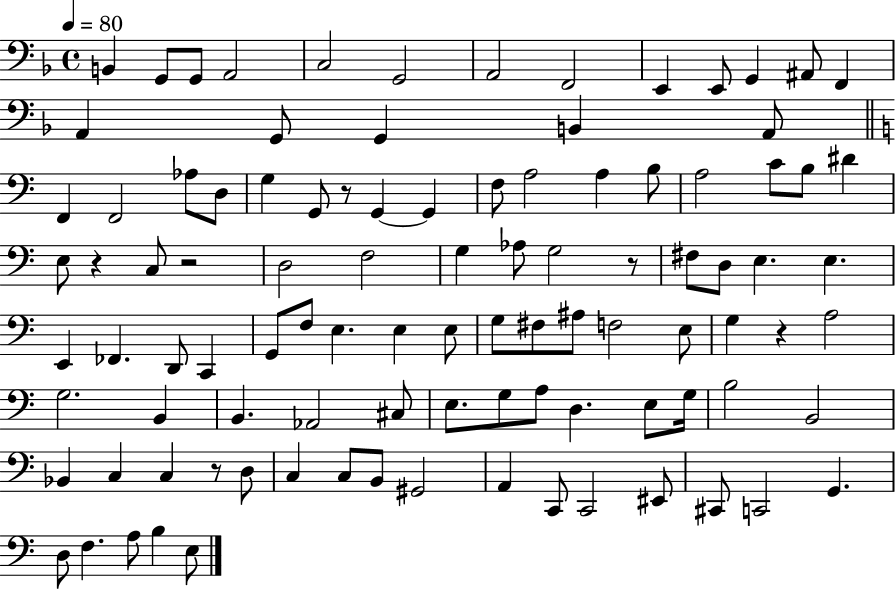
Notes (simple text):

B2/q G2/e G2/e A2/h C3/h G2/h A2/h F2/h E2/q E2/e G2/q A#2/e F2/q A2/q G2/e G2/q B2/q A2/e F2/q F2/h Ab3/e D3/e G3/q G2/e R/e G2/q G2/q F3/e A3/h A3/q B3/e A3/h C4/e B3/e D#4/q E3/e R/q C3/e R/h D3/h F3/h G3/q Ab3/e G3/h R/e F#3/e D3/e E3/q. E3/q. E2/q Fb2/q. D2/e C2/q G2/e F3/e E3/q. E3/q E3/e G3/e F#3/e A#3/e F3/h E3/e G3/q R/q A3/h G3/h. B2/q B2/q. Ab2/h C#3/e E3/e. G3/e A3/e D3/q. E3/e G3/s B3/h B2/h Bb2/q C3/q C3/q R/e D3/e C3/q C3/e B2/e G#2/h A2/q C2/e C2/h E#2/e C#2/e C2/h G2/q. D3/e F3/q. A3/e B3/q E3/e